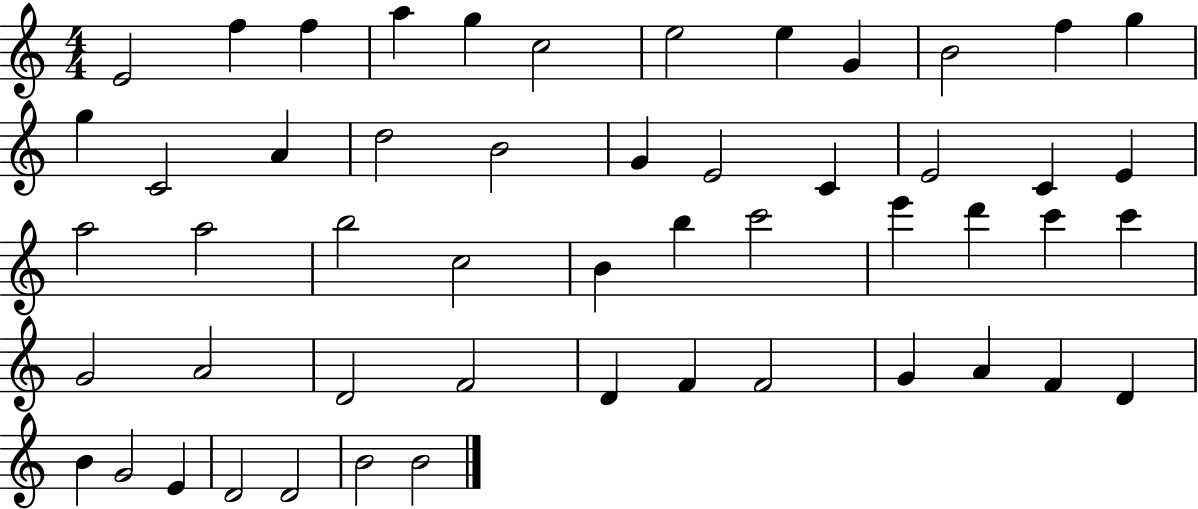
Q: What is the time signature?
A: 4/4